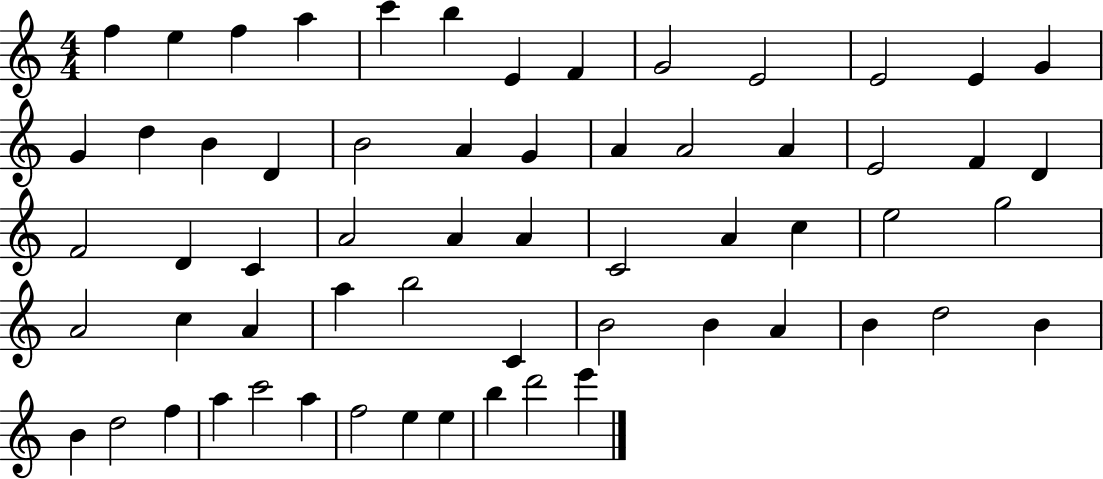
F5/q E5/q F5/q A5/q C6/q B5/q E4/q F4/q G4/h E4/h E4/h E4/q G4/q G4/q D5/q B4/q D4/q B4/h A4/q G4/q A4/q A4/h A4/q E4/h F4/q D4/q F4/h D4/q C4/q A4/h A4/q A4/q C4/h A4/q C5/q E5/h G5/h A4/h C5/q A4/q A5/q B5/h C4/q B4/h B4/q A4/q B4/q D5/h B4/q B4/q D5/h F5/q A5/q C6/h A5/q F5/h E5/q E5/q B5/q D6/h E6/q